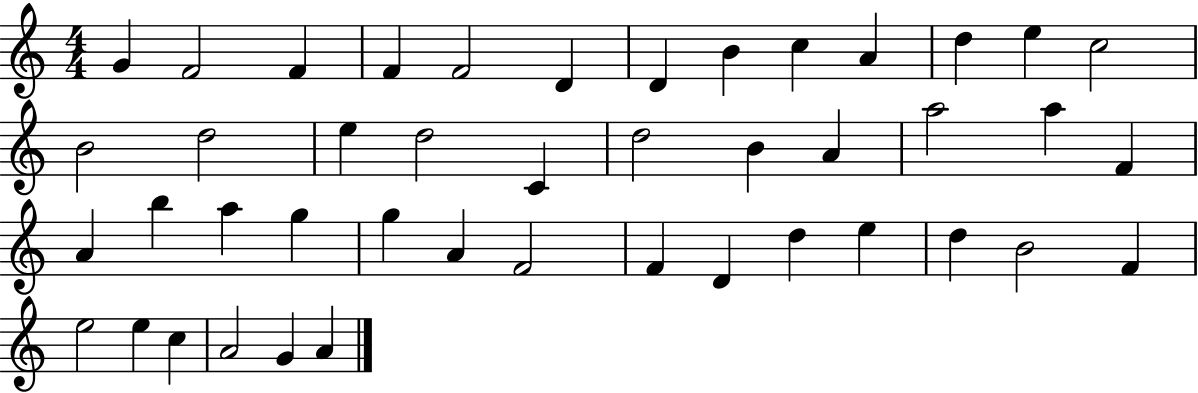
G4/q F4/h F4/q F4/q F4/h D4/q D4/q B4/q C5/q A4/q D5/q E5/q C5/h B4/h D5/h E5/q D5/h C4/q D5/h B4/q A4/q A5/h A5/q F4/q A4/q B5/q A5/q G5/q G5/q A4/q F4/h F4/q D4/q D5/q E5/q D5/q B4/h F4/q E5/h E5/q C5/q A4/h G4/q A4/q